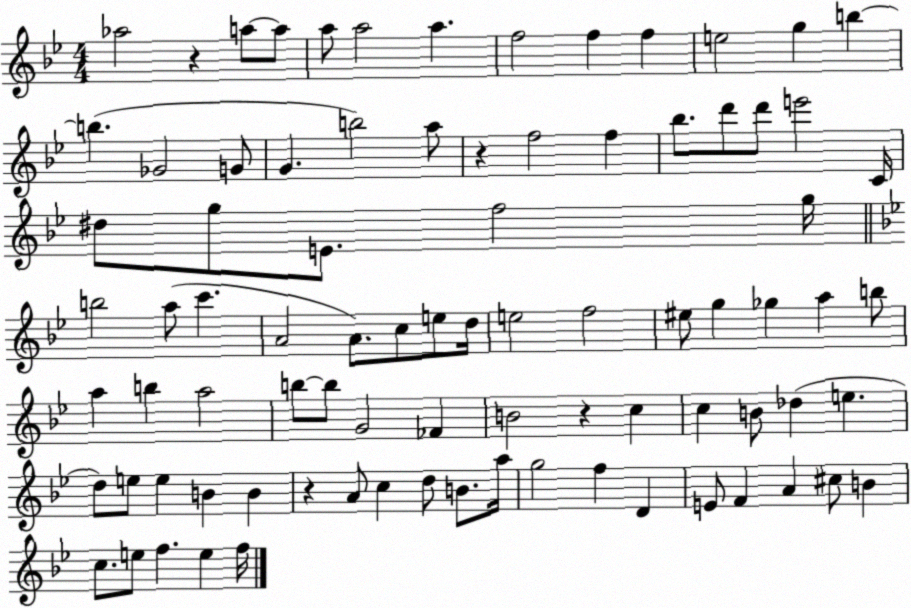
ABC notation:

X:1
T:
M:4/4
L:1/8
K:Bb
_a4 z2 =a- =a | a a4 a3 | f4 f2 f2 | =e4 g2 =b2- |
(=b3 _G4 =G | G3 =b4) a | z2 f4 f2 | b3/2 d' d' =e'4 C/2 |
^d g =E3/2 f4 g/2 ||
K:Bb
=b4 (a c'3 | A4 A3/2) c =e d/2 | =e4 f4 | ^e g2 _g2 a2 =b |
a2 =b2 a4 | =b- =b G4 _F2 | =B4 z2 c2 | c2 =B (_d2 =e3 |
d) =e =e2 =B2 =B2 | z2 A c2 d =B3/2 a/2 | g4 f2 D2 | =E F2 A2 ^c =B2 |
c3/2 =e f3 =e2 f/2 |]